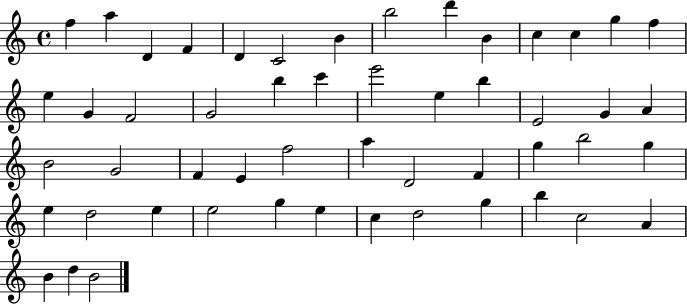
F5/q A5/q D4/q F4/q D4/q C4/h B4/q B5/h D6/q B4/q C5/q C5/q G5/q F5/q E5/q G4/q F4/h G4/h B5/q C6/q E6/h E5/q B5/q E4/h G4/q A4/q B4/h G4/h F4/q E4/q F5/h A5/q D4/h F4/q G5/q B5/h G5/q E5/q D5/h E5/q E5/h G5/q E5/q C5/q D5/h G5/q B5/q C5/h A4/q B4/q D5/q B4/h